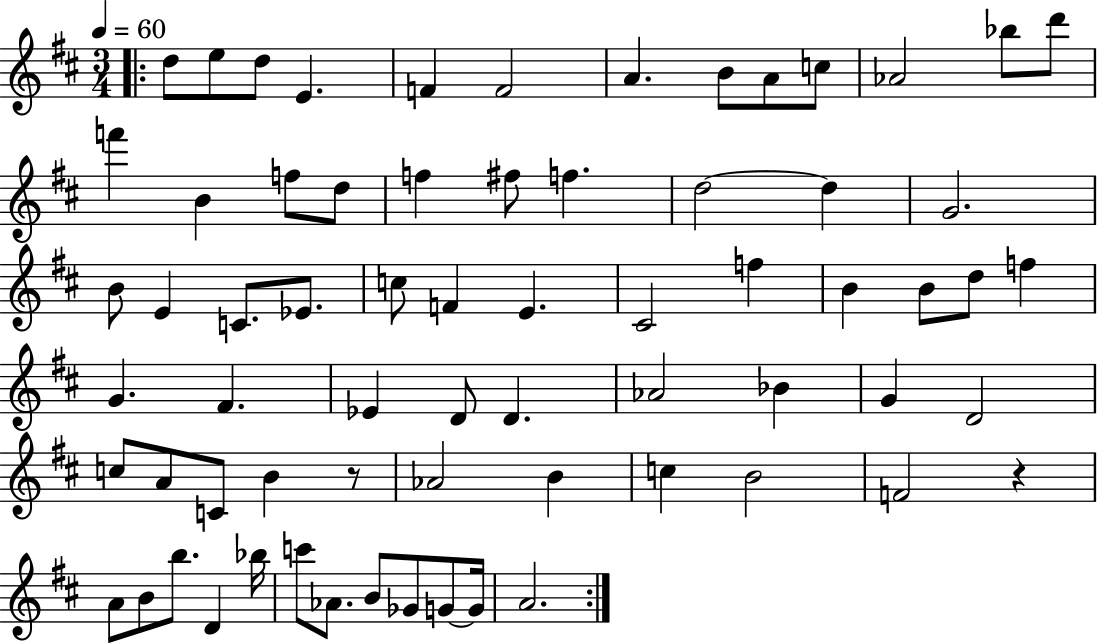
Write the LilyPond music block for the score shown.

{
  \clef treble
  \numericTimeSignature
  \time 3/4
  \key d \major
  \tempo 4 = 60
  \repeat volta 2 { \bar ".|:" d''8 e''8 d''8 e'4. | f'4 f'2 | a'4. b'8 a'8 c''8 | aes'2 bes''8 d'''8 | \break f'''4 b'4 f''8 d''8 | f''4 fis''8 f''4. | d''2~ d''4 | g'2. | \break b'8 e'4 c'8. ees'8. | c''8 f'4 e'4. | cis'2 f''4 | b'4 b'8 d''8 f''4 | \break g'4. fis'4. | ees'4 d'8 d'4. | aes'2 bes'4 | g'4 d'2 | \break c''8 a'8 c'8 b'4 r8 | aes'2 b'4 | c''4 b'2 | f'2 r4 | \break a'8 b'8 b''8. d'4 bes''16 | c'''8 aes'8. b'8 ges'8 g'8~ g'16 | a'2. | }
}